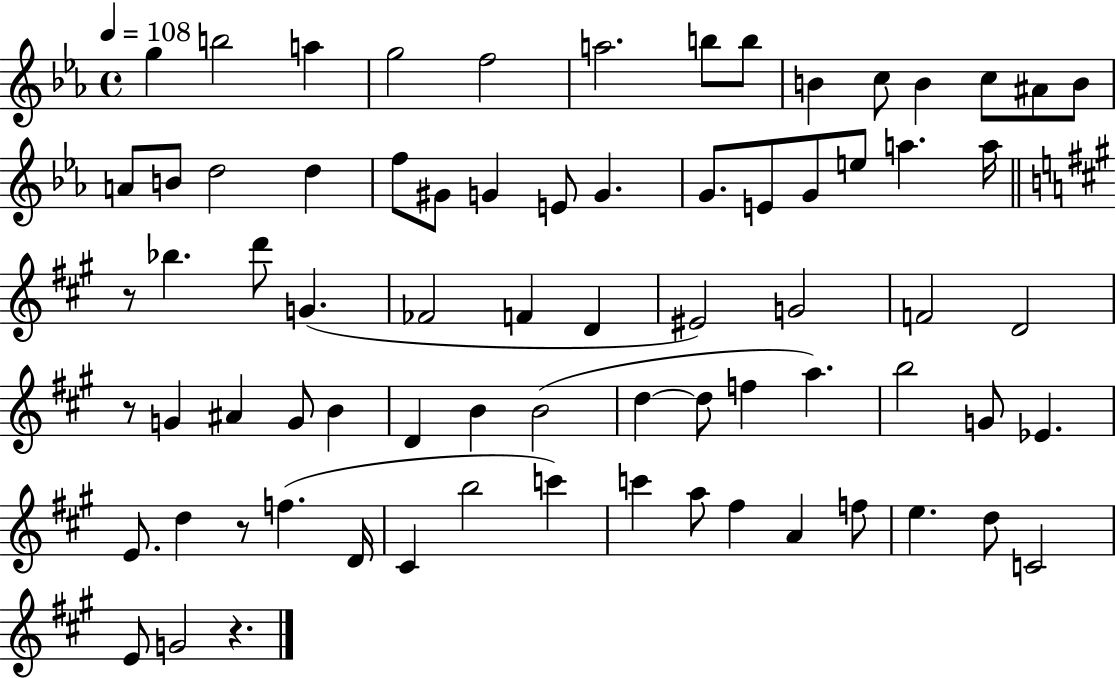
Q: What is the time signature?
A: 4/4